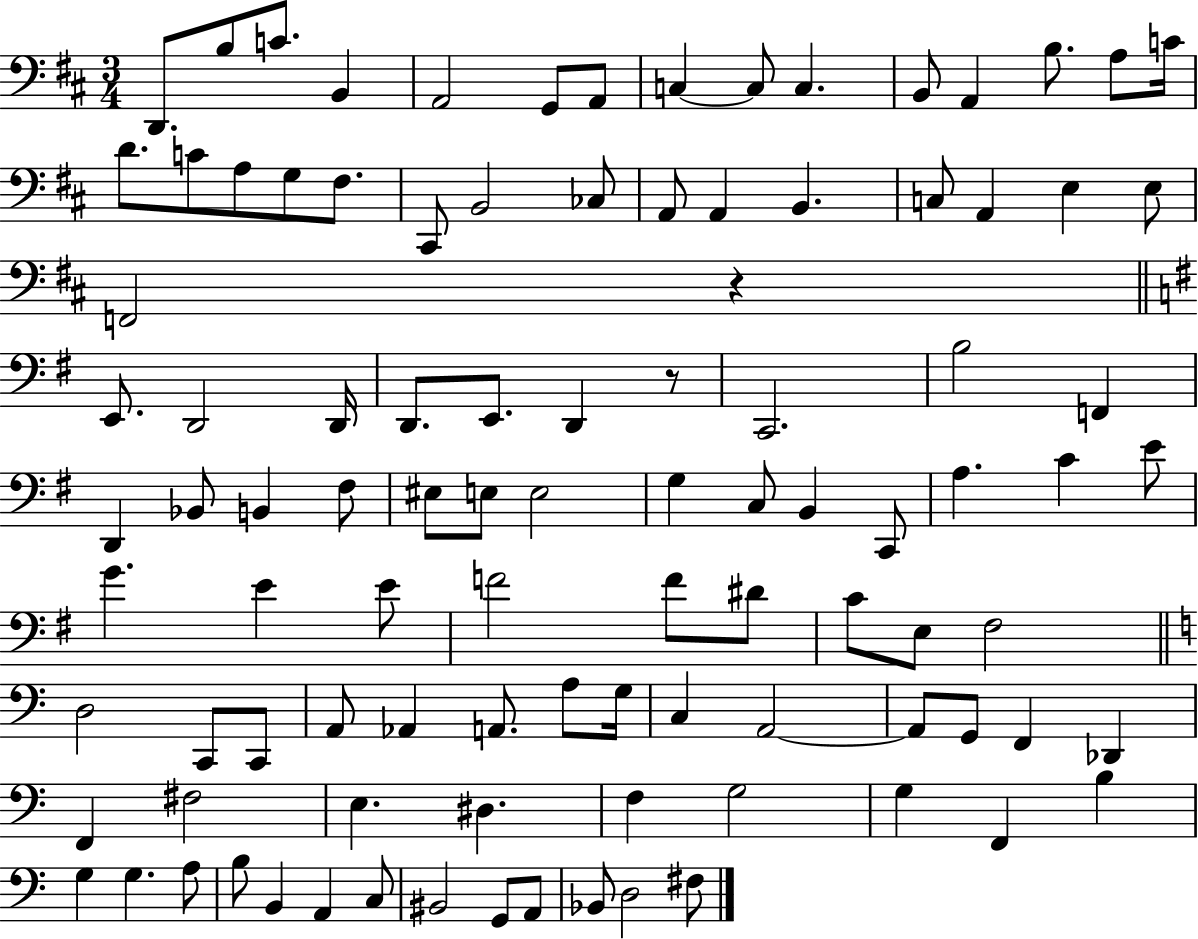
X:1
T:
M:3/4
L:1/8
K:D clef=bass
D,,3/2 B, =C3/2 B,,2 | A,,4 G,, A,, | =C,2- =C, =C,3 | B,, A,,2 B,3/2 A, =C/2 |
D3/2 =C A, G, F,3/2 | C,, B,,4 _C, | A,, A,,2 B,,3 | =C, A,,2 E,2 E, |
=F,,4 z2 ||
K:G clef=bass
E,,3/2 D,,4 D,,/2 | D,,3/2 E,,3/2 D,,2 z | C,,6 | B,4 =F,,2 |
D,,2 _B,, =B,,2 F, | ^E, =E, =E,4 | G,2 C, B,,2 C,, | A,3 C2 E |
G3 E2 E | =F4 =F ^D | C E, F,4 ||
K:C clef=bass
D,4 C,, C,, | A,, _A,,2 =A,,3/2 =A, G,/2 | C,2 A,,4- | A,, G,, F,,2 _D,,2 |
F,,2 ^F,4 | E,3 ^D,3 | F,2 G,4 | G,2 F,,2 B,2 |
G,2 G,3 A, | B, B,,2 A,,2 C, | ^B,,4 G,, A,, | _B,, D,4 ^F, |]